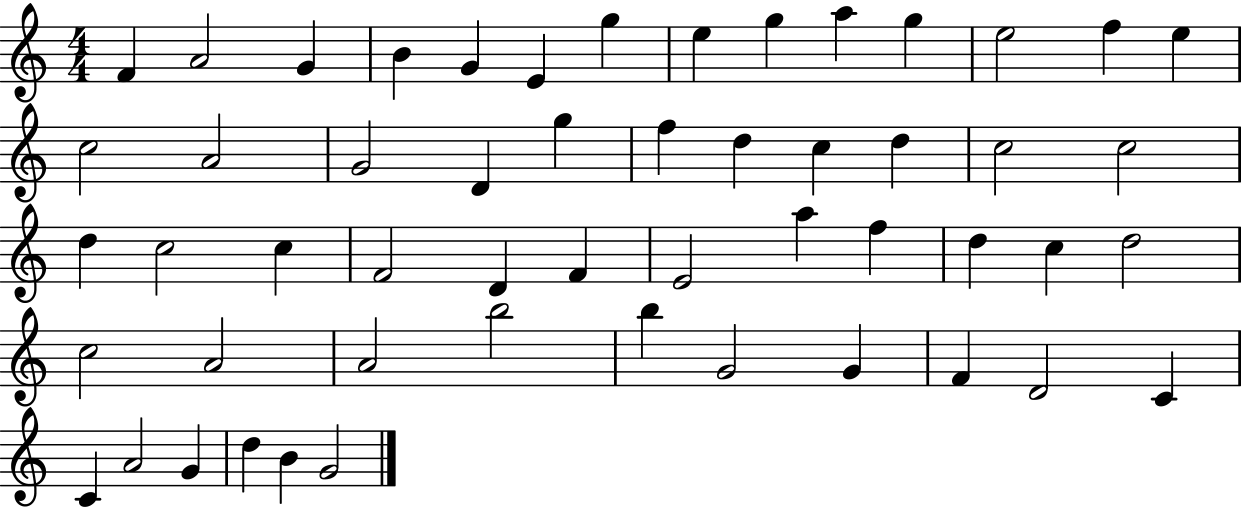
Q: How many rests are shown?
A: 0